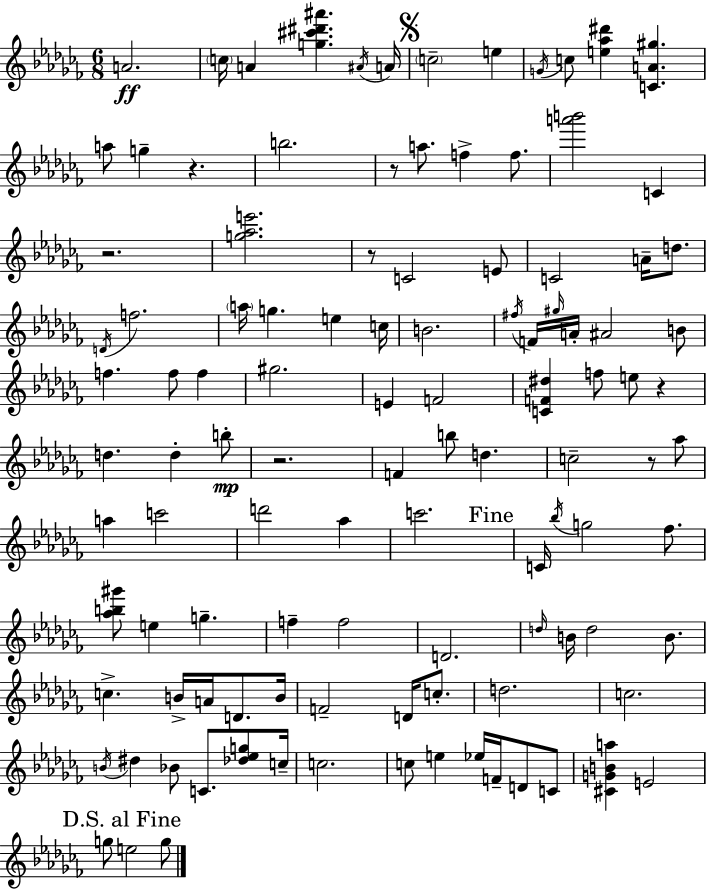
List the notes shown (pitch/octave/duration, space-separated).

A4/h. C5/s A4/q [G5,C#6,D#6,A#6]/q. {A#4/s} A4/s C5/h E5/q {G4/s} C5/e [E5,Ab5,D#6]/q [C4,A4,G#5]/q. A5/e G5/q R/q. B5/h. R/e A5/e. F5/q F5/e. [A6,B6]/h C4/q R/h. [G5,Ab5,E6]/h. R/e C4/h E4/e C4/h A4/s D5/e. {D4/s} F5/h. A5/s G5/q. E5/q C5/s B4/h. {F#5/s} F4/s {G#5/s} A4/s A#4/h B4/e F5/q. F5/e F5/q G#5/h. E4/q F4/h [C4,F4,D#5]/q F5/e E5/e R/q D5/q. D5/q B5/e R/h. F4/q B5/e D5/q. C5/h R/e Ab5/e A5/q C6/h D6/h Ab5/q C6/h. C4/s {Bb5/s} G5/h Fb5/e. [Ab5,B5,G#6]/e E5/q G5/q. F5/q F5/h D4/h. {D5/s} B4/s D5/h B4/e. C5/q. B4/s A4/s D4/e. B4/s F4/h D4/s C5/e. D5/h. C5/h. {B4/s} D#5/q Bb4/e C4/e. [Db5,Eb5,G5]/e C5/s C5/h. C5/e E5/q Eb5/s F4/s D4/e C4/e [C#4,G4,B4,A5]/q E4/h G5/e E5/h G5/e